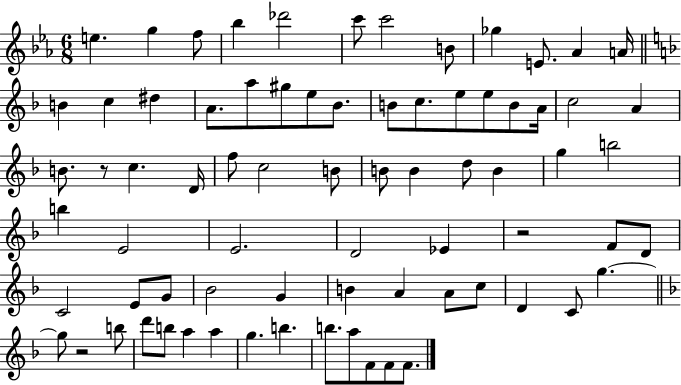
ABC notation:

X:1
T:
M:6/8
L:1/8
K:Eb
=e3 g2 f | b2 _d'4 | c' c'4 =B | _g2 =E3/2 A2 =A/2 ||
K:Dm
=B2 c2 ^d2 | A3/2 a ^g e B3/2 | =B c3/2 e e =B A/2 | c4 A2 |
=B3/2 z c3 D/2 | f c4 =B | =B =B2 d =B2 | g2 =b4 |
=b2 E4 | E6 | D4 _E2 | z4 F D |
C4 E G | B4 G2 | =B2 A2 A c | D2 C g3- ||
K:F
g z4 =b | d' =b a2 a2 | g3 =b3 | =b3/2 a F F F3/2 |]